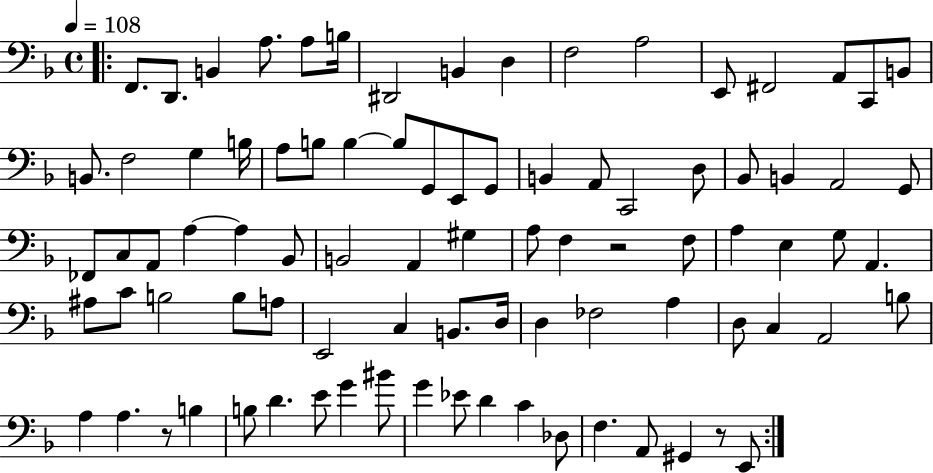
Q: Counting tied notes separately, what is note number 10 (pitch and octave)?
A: F3